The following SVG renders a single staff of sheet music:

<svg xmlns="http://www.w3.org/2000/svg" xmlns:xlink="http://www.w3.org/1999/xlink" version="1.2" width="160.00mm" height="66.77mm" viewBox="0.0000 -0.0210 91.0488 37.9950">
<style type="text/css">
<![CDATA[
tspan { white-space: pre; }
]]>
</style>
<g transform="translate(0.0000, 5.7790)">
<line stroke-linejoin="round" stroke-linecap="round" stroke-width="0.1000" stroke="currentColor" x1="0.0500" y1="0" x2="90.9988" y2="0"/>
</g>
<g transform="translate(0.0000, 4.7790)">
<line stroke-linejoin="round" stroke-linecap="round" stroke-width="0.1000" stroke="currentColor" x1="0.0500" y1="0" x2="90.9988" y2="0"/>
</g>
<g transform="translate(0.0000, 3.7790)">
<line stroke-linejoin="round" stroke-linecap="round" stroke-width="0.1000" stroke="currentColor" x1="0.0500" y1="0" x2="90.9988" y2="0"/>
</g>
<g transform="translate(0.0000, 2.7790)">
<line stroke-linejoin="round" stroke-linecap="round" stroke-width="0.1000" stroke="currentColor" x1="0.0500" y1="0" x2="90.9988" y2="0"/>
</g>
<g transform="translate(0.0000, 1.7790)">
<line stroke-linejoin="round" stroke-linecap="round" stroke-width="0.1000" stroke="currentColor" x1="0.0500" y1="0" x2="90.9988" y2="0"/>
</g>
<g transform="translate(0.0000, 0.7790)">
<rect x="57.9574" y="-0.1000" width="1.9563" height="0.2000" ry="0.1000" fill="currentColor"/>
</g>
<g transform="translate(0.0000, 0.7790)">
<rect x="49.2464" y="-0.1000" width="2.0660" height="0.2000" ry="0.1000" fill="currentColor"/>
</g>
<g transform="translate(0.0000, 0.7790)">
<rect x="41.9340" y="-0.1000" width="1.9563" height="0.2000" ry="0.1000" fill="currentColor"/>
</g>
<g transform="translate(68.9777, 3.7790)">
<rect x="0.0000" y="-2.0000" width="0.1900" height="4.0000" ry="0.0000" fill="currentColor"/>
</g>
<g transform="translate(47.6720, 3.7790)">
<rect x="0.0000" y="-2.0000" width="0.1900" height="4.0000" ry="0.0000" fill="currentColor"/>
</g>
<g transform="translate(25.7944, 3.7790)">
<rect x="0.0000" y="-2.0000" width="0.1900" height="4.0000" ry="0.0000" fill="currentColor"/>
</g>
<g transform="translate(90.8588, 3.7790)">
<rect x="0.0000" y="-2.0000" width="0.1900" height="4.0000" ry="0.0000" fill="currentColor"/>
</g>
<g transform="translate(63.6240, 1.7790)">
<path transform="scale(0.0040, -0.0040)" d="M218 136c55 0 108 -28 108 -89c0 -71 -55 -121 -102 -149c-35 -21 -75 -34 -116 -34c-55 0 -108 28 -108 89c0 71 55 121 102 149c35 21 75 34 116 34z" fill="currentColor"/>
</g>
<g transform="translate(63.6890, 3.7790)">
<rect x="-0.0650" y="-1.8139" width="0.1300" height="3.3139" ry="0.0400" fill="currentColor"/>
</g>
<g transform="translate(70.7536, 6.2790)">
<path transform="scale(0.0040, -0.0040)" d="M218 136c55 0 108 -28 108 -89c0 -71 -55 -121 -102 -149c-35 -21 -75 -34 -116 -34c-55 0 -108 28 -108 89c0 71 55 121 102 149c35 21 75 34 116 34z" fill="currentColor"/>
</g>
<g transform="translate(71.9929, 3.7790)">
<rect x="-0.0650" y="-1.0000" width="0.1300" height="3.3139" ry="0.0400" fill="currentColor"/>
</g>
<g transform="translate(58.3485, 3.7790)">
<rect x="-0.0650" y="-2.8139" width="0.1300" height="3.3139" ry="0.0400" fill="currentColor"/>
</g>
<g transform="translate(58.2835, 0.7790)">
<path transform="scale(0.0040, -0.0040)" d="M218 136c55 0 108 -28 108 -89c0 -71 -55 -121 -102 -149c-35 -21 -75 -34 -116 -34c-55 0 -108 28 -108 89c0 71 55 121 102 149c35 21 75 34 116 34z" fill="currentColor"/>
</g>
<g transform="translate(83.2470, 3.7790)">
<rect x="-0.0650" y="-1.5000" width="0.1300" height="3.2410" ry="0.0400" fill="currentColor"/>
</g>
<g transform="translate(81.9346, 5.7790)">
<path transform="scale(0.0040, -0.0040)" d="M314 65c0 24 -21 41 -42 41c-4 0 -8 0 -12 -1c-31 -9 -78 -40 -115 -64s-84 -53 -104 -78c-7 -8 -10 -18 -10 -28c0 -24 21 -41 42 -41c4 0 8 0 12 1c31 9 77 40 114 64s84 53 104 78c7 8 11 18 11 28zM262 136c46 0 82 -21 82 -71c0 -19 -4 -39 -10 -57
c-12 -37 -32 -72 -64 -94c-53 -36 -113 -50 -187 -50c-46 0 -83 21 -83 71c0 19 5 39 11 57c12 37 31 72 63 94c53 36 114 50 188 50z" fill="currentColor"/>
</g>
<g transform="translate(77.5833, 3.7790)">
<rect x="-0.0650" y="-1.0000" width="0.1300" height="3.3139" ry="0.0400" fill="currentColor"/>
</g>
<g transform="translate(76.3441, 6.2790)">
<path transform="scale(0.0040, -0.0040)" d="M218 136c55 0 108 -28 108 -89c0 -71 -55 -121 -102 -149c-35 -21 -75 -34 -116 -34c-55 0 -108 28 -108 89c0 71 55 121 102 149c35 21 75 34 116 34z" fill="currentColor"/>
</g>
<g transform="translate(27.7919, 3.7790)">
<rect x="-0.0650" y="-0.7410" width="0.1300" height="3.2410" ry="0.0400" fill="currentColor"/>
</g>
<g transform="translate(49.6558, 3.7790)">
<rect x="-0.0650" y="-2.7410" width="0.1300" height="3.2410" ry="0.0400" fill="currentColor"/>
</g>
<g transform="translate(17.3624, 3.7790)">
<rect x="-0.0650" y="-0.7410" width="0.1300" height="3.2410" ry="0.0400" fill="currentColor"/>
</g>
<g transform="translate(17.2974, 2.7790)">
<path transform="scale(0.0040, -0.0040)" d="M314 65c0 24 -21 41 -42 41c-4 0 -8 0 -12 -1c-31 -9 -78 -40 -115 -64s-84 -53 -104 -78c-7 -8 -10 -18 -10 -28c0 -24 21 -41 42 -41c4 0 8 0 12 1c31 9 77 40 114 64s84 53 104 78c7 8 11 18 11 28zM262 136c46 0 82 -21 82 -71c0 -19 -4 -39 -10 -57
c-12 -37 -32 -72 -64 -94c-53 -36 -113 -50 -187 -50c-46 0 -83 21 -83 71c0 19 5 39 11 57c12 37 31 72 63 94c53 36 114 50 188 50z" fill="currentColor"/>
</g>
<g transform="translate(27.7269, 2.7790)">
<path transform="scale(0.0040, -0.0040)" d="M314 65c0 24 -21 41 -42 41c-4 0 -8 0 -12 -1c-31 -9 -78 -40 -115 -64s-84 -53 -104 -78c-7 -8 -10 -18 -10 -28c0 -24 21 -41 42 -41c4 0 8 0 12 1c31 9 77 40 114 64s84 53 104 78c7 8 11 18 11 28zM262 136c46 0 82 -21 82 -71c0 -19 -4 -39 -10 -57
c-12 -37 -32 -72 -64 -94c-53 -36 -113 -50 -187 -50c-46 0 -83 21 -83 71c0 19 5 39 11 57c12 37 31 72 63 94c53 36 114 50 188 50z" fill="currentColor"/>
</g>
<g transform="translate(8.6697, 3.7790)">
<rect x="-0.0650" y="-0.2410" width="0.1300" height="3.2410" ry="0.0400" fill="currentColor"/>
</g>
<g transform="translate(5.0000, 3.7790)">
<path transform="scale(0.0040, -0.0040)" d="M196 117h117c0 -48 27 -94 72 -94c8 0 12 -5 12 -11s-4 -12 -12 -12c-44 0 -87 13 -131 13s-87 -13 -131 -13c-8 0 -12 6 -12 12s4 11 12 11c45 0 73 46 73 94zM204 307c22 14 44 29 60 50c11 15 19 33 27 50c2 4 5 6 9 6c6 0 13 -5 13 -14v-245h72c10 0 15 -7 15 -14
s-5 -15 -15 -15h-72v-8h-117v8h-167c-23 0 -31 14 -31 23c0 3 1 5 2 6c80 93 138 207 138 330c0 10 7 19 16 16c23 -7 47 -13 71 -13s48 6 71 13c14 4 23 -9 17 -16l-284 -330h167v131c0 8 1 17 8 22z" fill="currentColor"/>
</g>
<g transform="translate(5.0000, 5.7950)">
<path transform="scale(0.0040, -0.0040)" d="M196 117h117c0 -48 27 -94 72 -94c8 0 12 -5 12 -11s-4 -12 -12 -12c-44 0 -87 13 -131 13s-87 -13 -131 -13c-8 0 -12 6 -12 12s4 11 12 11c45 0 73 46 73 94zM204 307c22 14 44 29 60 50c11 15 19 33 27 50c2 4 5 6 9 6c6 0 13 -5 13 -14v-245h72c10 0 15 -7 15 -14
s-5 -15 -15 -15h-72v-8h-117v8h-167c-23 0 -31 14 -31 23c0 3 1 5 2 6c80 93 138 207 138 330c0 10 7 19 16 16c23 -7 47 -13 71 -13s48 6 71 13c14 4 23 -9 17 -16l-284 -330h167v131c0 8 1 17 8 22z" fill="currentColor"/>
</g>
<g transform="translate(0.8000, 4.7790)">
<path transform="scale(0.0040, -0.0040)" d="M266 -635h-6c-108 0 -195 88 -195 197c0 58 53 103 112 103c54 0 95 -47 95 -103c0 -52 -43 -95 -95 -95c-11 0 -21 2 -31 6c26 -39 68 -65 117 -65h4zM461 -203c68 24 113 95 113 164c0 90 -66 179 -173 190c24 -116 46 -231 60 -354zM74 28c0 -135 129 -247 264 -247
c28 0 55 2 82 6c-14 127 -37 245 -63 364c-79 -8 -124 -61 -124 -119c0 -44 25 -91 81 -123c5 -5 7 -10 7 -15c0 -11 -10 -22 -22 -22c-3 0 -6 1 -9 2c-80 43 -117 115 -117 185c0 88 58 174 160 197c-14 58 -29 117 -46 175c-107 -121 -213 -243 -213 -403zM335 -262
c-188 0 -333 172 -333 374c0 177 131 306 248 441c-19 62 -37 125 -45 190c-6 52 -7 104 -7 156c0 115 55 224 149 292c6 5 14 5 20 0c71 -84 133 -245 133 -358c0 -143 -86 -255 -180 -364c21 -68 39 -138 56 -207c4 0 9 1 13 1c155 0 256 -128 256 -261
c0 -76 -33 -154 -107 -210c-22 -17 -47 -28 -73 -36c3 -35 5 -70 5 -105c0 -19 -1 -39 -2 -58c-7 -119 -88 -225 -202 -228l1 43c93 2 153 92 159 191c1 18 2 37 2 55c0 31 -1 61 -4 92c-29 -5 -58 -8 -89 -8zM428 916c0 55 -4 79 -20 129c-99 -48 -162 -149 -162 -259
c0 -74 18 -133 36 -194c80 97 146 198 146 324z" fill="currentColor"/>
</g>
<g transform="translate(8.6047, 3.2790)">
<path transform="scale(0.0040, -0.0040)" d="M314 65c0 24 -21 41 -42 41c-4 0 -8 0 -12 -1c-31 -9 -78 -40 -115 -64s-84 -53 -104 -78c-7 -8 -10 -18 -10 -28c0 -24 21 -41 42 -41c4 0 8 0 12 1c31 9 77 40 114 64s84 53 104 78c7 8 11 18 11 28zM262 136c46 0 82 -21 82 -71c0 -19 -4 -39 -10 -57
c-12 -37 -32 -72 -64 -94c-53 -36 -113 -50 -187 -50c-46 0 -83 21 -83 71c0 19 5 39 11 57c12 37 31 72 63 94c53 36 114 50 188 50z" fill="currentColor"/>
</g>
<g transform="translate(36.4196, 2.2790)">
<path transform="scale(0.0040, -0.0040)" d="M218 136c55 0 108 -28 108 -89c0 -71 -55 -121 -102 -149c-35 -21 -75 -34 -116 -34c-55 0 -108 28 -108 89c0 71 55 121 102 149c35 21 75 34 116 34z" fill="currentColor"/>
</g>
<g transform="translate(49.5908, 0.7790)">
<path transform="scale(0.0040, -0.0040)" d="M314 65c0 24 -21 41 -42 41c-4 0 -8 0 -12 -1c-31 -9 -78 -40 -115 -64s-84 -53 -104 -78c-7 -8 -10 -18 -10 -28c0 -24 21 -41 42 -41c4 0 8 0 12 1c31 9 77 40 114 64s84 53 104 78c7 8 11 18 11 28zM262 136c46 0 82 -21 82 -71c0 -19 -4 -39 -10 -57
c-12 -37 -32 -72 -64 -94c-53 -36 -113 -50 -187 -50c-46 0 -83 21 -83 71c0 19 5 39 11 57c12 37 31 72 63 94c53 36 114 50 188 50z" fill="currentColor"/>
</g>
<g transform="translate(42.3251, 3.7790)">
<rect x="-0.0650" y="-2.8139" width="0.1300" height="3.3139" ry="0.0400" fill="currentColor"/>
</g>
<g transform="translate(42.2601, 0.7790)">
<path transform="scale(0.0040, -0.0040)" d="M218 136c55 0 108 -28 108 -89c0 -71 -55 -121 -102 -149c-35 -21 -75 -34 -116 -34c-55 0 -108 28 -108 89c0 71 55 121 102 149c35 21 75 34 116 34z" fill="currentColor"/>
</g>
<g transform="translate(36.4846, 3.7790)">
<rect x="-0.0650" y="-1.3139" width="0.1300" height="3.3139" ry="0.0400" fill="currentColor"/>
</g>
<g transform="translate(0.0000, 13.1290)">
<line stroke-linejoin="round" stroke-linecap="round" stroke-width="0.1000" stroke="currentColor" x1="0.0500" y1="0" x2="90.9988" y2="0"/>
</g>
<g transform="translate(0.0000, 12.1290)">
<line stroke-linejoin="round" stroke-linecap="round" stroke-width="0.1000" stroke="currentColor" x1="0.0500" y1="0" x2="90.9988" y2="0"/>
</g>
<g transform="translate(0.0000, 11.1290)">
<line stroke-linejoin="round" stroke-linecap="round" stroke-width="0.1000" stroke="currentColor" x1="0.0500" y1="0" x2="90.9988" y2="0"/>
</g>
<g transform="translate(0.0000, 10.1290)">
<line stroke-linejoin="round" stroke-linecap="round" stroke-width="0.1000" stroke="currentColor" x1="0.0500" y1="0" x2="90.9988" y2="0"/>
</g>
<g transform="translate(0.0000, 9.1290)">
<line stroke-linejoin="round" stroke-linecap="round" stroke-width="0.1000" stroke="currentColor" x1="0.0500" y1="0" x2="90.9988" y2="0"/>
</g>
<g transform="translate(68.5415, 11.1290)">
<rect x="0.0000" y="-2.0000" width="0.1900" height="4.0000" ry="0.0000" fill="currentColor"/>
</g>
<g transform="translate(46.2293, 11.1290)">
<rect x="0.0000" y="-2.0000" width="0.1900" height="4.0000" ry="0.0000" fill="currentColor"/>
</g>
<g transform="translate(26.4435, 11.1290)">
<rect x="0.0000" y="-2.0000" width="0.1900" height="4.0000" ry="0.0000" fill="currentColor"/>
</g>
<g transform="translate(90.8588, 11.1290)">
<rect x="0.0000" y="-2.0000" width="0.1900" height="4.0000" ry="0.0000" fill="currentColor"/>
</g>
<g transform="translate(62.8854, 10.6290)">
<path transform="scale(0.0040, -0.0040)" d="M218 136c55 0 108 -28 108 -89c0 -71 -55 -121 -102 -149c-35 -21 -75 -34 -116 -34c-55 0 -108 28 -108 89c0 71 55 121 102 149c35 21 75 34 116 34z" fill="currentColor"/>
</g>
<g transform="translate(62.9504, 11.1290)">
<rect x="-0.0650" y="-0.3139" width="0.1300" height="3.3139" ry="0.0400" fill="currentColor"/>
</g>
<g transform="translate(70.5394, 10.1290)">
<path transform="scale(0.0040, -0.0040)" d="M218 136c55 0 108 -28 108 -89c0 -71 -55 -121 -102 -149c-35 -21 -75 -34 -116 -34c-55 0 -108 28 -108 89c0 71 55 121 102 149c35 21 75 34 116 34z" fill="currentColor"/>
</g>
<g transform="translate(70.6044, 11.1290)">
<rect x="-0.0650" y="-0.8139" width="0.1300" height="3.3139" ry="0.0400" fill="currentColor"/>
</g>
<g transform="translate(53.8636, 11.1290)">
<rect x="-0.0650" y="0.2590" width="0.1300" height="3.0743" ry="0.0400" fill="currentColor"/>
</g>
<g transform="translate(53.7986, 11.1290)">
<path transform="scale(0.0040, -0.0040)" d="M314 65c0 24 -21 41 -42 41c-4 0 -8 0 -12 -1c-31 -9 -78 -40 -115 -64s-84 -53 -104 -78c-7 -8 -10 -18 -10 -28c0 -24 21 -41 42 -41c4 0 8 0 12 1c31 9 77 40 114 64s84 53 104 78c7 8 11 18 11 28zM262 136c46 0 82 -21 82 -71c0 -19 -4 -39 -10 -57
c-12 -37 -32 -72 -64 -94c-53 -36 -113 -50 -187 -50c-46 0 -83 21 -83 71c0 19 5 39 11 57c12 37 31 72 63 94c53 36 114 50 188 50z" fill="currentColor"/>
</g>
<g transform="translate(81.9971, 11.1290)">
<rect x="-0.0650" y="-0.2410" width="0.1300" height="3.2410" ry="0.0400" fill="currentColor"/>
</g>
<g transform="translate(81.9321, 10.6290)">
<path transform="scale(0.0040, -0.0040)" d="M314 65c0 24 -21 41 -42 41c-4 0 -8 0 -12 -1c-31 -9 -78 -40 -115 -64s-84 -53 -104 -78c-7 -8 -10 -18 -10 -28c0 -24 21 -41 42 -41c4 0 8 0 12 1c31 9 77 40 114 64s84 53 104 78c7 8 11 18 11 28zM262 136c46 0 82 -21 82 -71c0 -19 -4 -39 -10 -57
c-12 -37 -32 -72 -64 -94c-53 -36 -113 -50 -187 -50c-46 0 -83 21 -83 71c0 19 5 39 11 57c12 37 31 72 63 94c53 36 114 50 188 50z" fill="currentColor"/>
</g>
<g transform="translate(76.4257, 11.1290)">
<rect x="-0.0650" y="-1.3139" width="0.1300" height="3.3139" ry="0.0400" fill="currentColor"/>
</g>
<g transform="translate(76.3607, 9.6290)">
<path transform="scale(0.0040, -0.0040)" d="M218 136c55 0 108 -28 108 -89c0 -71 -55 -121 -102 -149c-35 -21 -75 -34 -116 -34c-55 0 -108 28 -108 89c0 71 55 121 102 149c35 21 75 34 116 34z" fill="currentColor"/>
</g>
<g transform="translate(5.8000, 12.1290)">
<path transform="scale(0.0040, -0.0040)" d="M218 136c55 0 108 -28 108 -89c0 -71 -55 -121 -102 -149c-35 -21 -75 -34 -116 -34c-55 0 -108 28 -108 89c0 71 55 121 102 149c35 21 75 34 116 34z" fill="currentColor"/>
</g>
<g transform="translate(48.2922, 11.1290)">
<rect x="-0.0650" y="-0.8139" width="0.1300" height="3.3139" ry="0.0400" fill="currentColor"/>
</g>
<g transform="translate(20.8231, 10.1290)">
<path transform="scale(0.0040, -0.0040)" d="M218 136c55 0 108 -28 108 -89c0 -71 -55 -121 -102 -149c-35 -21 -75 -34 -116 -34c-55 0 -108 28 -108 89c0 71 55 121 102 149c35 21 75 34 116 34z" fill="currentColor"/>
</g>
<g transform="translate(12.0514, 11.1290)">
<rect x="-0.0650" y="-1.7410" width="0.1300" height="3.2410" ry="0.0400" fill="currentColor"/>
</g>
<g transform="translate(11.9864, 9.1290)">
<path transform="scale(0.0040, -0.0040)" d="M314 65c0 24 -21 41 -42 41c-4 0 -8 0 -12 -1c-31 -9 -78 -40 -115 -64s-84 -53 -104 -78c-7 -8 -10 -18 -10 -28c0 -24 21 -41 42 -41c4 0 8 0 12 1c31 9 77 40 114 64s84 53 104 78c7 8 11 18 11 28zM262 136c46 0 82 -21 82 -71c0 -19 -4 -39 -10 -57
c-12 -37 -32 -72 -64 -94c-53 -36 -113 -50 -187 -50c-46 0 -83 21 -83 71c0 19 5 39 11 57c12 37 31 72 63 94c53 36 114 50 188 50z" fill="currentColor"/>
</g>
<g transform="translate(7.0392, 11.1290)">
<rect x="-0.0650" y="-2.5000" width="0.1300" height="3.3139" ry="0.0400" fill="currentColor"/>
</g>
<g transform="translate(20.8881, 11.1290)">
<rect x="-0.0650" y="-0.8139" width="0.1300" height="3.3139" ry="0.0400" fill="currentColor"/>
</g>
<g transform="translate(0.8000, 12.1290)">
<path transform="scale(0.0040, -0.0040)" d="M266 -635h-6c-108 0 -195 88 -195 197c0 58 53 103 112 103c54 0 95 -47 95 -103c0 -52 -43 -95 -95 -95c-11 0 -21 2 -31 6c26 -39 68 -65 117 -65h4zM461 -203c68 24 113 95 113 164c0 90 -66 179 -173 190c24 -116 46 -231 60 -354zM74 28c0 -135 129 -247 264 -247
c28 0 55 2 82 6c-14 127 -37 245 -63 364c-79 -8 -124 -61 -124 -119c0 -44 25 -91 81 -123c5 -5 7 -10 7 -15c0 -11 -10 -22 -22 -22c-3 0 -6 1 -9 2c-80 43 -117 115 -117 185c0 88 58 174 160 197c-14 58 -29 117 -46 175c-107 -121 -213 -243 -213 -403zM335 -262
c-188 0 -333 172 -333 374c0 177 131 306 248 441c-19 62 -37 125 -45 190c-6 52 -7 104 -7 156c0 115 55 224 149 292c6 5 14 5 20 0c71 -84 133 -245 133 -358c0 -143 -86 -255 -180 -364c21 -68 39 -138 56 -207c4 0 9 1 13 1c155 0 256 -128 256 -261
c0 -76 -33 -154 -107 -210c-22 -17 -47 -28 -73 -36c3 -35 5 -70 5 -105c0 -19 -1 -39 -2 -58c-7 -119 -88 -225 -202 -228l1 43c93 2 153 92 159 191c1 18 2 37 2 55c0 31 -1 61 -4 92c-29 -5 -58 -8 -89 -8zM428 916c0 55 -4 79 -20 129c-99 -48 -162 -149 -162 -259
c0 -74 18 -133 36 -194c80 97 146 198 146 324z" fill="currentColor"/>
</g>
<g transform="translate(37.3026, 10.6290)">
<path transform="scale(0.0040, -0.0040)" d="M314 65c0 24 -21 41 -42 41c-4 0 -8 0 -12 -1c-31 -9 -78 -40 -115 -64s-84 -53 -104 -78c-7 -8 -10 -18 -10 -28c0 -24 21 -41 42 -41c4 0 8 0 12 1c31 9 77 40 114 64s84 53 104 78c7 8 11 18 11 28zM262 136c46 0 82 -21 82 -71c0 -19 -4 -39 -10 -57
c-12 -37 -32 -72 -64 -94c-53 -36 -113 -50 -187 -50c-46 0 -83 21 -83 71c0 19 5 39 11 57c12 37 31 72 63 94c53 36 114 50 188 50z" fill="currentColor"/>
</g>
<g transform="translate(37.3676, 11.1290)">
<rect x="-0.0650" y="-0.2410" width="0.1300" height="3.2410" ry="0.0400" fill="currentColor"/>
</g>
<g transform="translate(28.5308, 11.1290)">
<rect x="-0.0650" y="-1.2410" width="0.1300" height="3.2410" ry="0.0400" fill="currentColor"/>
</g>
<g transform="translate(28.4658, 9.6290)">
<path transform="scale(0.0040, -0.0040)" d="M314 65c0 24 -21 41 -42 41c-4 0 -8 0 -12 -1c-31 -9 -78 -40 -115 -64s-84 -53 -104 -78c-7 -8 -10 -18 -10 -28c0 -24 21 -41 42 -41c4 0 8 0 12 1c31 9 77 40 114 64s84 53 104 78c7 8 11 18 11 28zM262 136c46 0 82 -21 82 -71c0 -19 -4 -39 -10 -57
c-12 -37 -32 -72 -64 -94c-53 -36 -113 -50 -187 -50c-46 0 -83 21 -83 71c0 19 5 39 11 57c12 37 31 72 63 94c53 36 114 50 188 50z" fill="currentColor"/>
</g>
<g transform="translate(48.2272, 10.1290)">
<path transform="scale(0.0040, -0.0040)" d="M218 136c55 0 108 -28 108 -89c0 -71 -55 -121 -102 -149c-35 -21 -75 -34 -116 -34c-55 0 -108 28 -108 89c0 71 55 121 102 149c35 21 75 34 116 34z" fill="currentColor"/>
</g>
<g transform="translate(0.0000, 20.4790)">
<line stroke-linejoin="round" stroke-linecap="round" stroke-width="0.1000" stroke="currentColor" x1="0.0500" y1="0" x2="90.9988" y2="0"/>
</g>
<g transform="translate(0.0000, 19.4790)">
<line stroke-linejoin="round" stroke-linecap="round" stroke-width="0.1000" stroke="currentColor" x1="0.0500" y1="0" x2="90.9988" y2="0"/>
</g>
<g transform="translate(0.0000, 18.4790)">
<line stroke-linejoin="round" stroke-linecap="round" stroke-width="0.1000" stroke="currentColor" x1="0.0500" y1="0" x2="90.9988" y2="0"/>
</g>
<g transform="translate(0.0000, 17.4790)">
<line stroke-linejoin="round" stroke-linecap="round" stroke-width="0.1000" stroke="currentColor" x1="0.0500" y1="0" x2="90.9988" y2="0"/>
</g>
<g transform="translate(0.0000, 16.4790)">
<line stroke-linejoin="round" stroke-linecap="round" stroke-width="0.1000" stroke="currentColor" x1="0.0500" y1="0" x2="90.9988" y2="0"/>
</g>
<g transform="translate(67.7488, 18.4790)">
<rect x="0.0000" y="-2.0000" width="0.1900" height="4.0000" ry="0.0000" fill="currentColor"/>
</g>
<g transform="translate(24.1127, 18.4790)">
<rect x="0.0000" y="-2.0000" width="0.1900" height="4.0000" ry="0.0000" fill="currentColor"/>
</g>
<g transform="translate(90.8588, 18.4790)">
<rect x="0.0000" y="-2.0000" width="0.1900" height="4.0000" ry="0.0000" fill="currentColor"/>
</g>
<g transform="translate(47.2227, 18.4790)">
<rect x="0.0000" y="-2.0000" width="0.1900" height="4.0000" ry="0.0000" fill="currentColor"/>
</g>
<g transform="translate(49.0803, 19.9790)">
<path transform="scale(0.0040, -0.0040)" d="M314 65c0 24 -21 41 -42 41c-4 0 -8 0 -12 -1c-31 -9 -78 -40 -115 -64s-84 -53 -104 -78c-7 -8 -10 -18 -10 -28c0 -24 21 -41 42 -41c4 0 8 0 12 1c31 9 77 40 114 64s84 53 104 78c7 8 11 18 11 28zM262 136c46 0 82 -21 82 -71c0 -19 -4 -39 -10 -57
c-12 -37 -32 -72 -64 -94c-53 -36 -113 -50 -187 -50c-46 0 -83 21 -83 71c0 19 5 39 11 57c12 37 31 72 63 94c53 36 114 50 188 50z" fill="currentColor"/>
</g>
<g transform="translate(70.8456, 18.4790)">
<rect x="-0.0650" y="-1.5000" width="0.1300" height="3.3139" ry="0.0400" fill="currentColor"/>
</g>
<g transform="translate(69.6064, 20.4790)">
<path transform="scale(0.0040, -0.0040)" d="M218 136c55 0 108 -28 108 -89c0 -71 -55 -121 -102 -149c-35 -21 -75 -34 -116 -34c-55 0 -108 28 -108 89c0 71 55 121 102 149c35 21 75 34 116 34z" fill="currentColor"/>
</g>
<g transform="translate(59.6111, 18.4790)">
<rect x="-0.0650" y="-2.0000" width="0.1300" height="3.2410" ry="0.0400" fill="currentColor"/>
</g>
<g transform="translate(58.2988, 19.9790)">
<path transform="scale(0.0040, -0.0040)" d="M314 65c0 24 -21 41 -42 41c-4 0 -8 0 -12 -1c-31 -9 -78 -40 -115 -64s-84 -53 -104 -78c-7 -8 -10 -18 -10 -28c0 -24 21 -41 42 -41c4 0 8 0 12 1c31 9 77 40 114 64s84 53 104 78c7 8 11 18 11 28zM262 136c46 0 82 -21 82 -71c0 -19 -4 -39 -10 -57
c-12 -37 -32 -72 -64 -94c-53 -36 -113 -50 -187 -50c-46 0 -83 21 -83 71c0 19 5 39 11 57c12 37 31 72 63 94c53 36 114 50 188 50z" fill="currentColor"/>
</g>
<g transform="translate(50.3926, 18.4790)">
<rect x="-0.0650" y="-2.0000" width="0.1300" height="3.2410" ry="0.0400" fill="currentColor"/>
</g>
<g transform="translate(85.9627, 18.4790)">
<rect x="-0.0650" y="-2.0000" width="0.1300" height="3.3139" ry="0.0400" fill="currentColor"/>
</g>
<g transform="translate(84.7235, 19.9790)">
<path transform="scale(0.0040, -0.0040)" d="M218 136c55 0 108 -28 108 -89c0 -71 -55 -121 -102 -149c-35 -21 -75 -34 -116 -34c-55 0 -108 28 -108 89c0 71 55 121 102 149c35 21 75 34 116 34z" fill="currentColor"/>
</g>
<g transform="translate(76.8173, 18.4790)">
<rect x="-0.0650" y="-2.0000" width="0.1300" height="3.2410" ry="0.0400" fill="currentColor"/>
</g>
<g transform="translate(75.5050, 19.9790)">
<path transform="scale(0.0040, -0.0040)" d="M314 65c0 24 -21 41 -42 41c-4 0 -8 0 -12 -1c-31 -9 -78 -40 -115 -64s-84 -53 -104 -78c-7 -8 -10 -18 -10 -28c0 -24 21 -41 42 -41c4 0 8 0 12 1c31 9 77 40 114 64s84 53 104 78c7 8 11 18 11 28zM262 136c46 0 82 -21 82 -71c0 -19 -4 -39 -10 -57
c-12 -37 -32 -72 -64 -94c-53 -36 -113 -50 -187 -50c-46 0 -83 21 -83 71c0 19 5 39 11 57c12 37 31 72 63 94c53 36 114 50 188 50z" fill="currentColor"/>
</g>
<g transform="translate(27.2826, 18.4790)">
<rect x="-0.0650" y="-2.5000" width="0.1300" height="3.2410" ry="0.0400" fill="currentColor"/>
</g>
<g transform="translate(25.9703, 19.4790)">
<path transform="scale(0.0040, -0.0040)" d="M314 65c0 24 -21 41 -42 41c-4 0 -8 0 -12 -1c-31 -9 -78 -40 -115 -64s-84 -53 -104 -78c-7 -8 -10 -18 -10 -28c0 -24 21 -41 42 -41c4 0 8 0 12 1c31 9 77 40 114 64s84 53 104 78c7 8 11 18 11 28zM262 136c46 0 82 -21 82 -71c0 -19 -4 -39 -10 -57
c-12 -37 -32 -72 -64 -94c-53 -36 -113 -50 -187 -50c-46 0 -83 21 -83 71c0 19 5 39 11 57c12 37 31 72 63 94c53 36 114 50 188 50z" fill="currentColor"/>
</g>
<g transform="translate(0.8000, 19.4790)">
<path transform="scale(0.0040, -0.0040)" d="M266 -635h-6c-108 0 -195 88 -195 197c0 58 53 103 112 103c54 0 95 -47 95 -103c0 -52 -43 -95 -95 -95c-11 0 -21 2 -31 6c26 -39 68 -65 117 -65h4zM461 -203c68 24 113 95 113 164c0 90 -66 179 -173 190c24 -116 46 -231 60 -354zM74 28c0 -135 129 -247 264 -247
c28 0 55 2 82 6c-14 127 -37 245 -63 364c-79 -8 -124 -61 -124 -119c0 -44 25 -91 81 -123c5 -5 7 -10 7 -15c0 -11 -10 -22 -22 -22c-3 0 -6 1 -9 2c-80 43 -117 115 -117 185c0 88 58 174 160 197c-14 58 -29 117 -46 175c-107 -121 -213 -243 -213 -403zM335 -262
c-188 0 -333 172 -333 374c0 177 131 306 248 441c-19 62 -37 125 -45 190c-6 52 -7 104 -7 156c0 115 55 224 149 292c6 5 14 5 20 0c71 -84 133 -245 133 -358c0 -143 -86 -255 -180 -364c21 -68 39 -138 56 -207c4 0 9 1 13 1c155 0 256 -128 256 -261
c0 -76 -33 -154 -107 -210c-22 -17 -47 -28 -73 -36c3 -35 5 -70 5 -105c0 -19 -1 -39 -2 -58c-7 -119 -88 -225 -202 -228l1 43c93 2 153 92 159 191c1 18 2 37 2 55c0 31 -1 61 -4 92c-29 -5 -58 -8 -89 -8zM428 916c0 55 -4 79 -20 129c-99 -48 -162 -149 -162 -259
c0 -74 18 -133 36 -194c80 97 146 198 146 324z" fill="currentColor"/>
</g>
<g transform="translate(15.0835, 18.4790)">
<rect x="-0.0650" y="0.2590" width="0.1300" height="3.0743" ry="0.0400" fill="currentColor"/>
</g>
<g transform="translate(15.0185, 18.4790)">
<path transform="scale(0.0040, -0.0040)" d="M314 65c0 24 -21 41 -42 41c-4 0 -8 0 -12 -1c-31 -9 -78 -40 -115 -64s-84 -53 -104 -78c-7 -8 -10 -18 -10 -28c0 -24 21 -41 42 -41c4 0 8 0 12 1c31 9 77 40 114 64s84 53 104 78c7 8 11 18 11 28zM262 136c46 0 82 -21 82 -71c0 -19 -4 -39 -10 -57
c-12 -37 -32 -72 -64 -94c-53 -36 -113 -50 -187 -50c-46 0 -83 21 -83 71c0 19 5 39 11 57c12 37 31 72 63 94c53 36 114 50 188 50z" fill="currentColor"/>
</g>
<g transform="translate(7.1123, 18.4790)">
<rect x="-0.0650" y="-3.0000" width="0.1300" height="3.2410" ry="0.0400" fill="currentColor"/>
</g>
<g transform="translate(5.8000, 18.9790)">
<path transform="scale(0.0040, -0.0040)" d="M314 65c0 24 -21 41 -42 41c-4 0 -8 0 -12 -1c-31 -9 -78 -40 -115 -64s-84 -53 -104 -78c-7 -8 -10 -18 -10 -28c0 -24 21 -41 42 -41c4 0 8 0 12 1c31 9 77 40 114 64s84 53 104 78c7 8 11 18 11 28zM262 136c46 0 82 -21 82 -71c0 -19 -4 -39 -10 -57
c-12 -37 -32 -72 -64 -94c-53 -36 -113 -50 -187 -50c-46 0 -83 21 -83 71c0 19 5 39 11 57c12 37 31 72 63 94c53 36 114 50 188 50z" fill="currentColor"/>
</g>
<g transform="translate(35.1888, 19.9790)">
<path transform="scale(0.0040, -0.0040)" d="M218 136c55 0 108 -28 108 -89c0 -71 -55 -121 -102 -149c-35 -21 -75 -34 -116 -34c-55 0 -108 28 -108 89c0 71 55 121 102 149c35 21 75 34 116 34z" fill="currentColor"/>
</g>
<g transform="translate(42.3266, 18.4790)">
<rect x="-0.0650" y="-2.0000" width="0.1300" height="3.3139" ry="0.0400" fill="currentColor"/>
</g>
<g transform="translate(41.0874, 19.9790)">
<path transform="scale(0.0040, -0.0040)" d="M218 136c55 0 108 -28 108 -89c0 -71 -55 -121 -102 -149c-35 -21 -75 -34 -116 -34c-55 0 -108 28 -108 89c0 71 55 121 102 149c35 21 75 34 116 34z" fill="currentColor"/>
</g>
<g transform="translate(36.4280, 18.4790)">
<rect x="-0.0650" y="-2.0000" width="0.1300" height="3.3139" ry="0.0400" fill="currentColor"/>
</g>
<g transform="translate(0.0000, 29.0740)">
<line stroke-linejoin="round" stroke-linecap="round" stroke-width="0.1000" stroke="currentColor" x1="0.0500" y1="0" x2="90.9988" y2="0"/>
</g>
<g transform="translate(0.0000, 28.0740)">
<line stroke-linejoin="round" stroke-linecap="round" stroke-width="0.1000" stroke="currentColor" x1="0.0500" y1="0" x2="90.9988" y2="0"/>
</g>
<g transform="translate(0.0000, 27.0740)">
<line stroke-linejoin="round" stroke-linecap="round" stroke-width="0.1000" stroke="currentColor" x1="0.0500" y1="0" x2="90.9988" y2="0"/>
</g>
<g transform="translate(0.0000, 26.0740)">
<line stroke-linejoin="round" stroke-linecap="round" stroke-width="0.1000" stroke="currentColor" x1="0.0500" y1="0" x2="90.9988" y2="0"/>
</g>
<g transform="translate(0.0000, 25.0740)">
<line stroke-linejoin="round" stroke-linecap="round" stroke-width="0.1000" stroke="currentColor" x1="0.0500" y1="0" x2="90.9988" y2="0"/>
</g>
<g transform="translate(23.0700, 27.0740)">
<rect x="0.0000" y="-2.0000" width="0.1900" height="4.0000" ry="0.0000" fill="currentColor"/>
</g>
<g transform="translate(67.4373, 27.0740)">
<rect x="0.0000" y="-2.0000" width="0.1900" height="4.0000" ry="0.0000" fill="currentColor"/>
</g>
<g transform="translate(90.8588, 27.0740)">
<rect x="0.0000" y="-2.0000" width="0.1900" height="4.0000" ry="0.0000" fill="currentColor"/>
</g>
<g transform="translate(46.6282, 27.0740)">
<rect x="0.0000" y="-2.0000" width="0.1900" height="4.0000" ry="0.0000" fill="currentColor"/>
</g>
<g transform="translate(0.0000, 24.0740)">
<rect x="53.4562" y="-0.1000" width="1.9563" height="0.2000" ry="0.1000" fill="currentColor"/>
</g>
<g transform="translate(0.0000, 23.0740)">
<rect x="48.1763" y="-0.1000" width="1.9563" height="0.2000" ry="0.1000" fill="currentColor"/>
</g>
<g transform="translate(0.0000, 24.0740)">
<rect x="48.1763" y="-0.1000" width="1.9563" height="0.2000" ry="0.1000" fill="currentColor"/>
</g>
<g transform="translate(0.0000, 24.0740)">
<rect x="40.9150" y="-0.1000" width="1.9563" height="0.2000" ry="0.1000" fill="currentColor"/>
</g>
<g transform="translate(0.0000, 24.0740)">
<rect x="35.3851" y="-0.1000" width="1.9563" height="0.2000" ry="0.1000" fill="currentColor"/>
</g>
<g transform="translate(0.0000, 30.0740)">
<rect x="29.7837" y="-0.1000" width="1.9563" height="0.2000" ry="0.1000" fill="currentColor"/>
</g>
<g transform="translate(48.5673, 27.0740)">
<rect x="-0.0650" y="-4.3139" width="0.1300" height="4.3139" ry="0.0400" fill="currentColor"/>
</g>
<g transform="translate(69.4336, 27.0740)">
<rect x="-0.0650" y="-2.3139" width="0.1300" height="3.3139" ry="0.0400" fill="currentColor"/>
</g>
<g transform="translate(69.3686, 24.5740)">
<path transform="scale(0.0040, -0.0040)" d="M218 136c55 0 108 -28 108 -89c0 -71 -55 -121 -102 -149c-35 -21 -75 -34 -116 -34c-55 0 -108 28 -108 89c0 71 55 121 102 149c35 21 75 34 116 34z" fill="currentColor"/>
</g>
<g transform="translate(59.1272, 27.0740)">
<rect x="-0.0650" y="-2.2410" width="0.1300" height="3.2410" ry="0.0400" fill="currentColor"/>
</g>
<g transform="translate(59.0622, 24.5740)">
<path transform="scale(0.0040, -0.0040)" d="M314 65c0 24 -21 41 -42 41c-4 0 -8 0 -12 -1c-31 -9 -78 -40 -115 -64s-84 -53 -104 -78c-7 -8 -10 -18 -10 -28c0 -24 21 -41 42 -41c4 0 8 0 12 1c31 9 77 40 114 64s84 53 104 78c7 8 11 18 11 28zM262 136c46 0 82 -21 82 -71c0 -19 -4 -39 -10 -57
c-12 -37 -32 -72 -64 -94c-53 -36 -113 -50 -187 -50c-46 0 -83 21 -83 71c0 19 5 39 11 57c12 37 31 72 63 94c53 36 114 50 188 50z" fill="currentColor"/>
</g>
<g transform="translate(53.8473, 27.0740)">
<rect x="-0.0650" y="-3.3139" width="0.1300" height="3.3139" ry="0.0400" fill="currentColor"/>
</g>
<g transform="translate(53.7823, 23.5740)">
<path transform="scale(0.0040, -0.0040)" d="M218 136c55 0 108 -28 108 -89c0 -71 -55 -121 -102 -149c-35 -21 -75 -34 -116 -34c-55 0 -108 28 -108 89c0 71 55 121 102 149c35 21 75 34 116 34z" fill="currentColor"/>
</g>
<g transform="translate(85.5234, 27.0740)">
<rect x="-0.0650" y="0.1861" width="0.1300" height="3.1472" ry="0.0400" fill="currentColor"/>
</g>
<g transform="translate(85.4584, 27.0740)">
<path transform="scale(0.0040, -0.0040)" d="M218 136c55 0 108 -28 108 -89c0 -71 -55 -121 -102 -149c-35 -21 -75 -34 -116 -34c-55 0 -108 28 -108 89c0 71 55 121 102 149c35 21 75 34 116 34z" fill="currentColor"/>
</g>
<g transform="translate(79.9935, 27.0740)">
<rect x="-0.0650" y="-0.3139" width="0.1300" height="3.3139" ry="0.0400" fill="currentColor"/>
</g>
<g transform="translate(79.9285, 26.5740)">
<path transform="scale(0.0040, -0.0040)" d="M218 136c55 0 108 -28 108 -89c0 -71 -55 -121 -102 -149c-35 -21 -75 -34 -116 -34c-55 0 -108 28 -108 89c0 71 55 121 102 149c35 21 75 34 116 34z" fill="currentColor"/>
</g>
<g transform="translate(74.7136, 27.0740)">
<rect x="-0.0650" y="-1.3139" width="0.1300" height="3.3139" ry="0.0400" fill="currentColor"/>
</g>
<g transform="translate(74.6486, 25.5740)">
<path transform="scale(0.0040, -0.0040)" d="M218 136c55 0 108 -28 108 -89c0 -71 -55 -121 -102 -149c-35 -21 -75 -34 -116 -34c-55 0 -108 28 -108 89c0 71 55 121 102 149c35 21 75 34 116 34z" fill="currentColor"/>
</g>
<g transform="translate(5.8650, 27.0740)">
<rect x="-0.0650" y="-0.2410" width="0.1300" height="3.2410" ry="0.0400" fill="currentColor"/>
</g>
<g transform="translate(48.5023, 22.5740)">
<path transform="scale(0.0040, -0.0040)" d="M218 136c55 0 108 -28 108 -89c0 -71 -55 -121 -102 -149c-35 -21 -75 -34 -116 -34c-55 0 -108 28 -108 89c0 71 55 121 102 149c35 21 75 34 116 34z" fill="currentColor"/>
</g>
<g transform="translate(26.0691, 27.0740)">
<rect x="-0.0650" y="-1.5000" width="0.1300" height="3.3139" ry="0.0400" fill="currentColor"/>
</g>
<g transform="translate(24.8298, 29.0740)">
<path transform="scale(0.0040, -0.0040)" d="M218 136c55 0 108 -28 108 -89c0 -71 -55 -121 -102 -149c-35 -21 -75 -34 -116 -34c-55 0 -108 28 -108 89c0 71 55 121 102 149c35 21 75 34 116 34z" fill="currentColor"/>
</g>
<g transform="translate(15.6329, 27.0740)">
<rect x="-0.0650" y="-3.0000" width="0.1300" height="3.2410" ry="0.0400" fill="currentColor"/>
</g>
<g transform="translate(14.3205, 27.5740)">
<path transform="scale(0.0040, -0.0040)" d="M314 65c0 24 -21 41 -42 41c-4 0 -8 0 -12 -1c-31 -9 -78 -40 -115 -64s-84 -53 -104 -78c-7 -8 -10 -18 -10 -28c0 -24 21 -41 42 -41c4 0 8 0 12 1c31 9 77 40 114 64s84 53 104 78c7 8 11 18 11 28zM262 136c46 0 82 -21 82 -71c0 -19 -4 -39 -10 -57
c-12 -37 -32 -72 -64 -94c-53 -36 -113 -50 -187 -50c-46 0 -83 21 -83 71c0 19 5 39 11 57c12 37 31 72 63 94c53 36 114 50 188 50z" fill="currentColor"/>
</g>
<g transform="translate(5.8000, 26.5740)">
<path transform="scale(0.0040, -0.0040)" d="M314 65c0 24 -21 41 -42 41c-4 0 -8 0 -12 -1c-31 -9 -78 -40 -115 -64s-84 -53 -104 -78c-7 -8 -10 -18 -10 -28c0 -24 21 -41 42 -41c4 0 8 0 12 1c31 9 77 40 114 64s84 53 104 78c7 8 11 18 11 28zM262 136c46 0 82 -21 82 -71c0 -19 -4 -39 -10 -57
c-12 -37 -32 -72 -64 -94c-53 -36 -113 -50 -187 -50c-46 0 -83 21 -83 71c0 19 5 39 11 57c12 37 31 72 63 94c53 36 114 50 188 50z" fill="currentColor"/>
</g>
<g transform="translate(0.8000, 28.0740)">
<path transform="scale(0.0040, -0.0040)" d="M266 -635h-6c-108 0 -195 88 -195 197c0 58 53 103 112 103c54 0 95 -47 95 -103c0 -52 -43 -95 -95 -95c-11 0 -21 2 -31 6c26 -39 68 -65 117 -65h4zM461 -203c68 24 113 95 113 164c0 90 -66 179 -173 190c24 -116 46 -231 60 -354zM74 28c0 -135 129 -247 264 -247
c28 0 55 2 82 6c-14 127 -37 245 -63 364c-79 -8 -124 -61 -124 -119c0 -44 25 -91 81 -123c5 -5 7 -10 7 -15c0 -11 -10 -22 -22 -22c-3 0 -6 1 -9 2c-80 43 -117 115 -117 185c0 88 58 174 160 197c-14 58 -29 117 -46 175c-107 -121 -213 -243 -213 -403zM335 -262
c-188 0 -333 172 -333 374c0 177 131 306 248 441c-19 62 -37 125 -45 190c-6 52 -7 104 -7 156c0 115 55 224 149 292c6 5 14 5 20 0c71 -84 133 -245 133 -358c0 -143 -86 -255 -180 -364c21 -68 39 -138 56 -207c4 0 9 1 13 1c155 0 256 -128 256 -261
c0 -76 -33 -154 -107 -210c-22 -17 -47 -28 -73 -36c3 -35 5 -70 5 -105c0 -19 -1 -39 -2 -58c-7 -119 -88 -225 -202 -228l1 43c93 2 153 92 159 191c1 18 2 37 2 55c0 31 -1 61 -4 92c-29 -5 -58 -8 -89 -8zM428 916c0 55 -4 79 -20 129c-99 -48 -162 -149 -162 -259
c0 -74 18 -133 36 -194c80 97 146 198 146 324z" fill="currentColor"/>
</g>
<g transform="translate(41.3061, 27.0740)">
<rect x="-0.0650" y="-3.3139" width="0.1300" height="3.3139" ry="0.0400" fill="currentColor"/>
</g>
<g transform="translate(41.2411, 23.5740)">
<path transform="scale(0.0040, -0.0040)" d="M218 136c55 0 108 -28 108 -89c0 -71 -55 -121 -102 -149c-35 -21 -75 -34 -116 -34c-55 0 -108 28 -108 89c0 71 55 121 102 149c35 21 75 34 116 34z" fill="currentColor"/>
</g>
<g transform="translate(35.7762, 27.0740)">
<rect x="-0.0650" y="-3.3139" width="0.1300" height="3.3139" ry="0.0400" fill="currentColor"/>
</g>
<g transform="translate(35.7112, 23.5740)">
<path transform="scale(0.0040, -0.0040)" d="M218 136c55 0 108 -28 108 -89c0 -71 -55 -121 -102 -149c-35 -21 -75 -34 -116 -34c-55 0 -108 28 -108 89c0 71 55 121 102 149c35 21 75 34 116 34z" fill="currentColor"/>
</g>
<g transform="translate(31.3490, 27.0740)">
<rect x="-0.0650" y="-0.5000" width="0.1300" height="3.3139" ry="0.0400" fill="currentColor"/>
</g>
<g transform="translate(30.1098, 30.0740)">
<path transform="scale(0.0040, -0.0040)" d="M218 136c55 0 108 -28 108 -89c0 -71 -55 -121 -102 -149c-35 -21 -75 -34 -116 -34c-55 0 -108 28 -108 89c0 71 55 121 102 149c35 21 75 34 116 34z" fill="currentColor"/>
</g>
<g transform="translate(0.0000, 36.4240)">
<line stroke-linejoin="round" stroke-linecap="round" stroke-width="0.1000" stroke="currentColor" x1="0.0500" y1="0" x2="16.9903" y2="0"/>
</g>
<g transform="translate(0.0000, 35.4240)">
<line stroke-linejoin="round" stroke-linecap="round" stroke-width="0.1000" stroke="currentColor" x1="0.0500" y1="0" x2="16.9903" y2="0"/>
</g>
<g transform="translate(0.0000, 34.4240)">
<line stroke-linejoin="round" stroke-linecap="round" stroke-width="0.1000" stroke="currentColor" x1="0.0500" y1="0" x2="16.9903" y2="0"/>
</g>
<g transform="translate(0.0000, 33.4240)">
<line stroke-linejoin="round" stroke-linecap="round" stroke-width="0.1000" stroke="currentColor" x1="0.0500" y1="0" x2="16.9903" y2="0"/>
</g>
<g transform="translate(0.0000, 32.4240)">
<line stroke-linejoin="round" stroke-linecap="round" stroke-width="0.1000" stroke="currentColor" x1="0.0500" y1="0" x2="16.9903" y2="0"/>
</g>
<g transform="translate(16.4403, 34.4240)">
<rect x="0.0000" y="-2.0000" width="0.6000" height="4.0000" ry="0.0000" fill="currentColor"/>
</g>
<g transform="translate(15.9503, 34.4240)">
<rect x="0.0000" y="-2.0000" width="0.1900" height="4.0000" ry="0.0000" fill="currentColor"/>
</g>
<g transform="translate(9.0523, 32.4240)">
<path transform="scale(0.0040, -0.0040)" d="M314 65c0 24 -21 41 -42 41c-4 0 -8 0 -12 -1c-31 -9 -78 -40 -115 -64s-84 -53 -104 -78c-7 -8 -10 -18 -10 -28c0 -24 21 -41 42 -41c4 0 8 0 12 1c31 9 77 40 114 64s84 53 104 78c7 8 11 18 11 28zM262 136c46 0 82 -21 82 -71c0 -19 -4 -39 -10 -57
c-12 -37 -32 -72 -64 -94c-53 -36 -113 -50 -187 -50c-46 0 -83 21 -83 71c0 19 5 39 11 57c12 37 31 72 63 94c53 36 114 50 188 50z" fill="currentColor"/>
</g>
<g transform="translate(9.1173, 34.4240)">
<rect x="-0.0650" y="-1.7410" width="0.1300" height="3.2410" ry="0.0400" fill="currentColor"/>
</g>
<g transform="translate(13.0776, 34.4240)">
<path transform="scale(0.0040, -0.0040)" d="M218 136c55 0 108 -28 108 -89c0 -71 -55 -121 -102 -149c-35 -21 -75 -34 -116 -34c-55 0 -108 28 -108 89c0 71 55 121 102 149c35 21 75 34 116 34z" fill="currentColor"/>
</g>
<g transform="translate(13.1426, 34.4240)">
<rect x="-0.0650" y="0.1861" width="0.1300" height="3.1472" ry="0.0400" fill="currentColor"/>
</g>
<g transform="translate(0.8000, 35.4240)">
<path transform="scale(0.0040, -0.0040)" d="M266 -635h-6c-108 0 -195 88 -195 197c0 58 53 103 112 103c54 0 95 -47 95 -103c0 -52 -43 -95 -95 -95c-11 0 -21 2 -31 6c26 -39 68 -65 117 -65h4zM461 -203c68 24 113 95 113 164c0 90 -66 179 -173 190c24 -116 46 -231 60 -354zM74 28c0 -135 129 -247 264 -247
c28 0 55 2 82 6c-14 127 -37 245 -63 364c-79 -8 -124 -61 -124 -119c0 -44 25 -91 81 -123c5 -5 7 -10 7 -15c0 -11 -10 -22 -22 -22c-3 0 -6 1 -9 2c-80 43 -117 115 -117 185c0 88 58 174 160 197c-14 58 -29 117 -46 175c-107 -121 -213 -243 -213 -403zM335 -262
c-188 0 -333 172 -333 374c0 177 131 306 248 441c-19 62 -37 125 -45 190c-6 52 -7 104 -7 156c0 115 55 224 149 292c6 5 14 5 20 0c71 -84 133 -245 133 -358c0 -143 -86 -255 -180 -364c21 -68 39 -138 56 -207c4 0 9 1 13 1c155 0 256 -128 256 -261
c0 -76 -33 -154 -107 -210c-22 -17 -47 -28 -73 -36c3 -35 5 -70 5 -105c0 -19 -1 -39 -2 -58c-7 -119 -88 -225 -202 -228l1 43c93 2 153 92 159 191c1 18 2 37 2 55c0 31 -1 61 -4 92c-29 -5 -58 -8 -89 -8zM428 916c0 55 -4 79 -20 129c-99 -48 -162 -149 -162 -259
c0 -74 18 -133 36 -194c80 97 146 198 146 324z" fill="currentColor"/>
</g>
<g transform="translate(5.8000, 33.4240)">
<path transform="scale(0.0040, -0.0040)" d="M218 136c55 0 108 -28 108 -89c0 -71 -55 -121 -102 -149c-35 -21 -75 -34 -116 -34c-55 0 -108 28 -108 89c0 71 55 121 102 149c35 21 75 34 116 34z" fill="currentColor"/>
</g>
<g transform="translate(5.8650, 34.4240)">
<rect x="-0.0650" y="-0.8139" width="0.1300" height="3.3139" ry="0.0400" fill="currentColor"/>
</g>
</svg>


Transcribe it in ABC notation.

X:1
T:
M:4/4
L:1/8
K:C
c4 d4 | d4 e2 a2 | a4 a2 f2 | D2 D2 E4 |
G2 f4 d2 | e4 c4 | d2 B4 c2 | d2 e2 c4 |
A4 B4 | G4 F2 F2 | F4 F4 | E2 F4 F2 |
c4 A4 | E2 C2 b2 b2 | d'2 b2 g4 | g2 e2 c2 B2 |
d2 f4 B2 |]